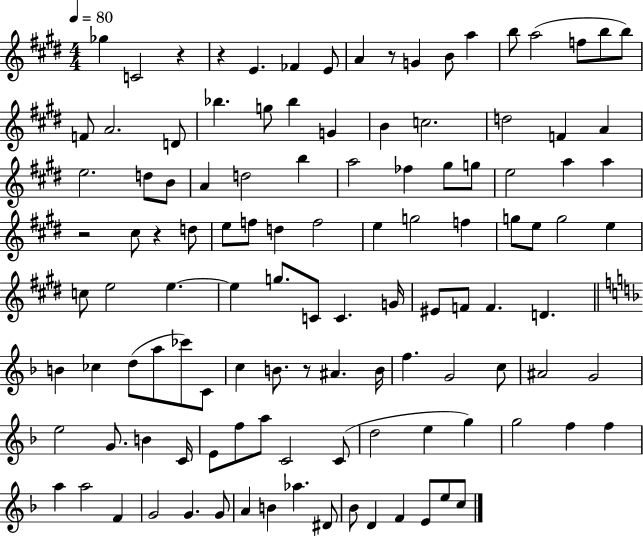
Gb5/q C4/h R/q R/q E4/q. Fb4/q E4/e A4/q R/e G4/q B4/e A5/q B5/e A5/h F5/e B5/e B5/e F4/e A4/h. D4/e Bb5/q. G5/e Bb5/q G4/q B4/q C5/h. D5/h F4/q A4/q E5/h. D5/e B4/e A4/q D5/h B5/q A5/h Fb5/q G#5/e G5/e E5/h A5/q A5/q R/h C#5/e R/q D5/e E5/e F5/e D5/q F5/h E5/q G5/h F5/q G5/e E5/e G5/h E5/q C5/e E5/h E5/q. E5/q G5/e. C4/e C4/q. G4/s E#4/e F4/e F4/q. D4/q. B4/q Cb5/q D5/e A5/e Cb6/e C4/e C5/q B4/e. R/e A#4/q. B4/s F5/q. G4/h C5/e A#4/h G4/h E5/h G4/e. B4/q C4/s E4/e F5/e A5/e C4/h C4/e D5/h E5/q G5/q G5/h F5/q F5/q A5/q A5/h F4/q G4/h G4/q. G4/e A4/q B4/q Ab5/q. D#4/e Bb4/e D4/q F4/q E4/e E5/e C5/e